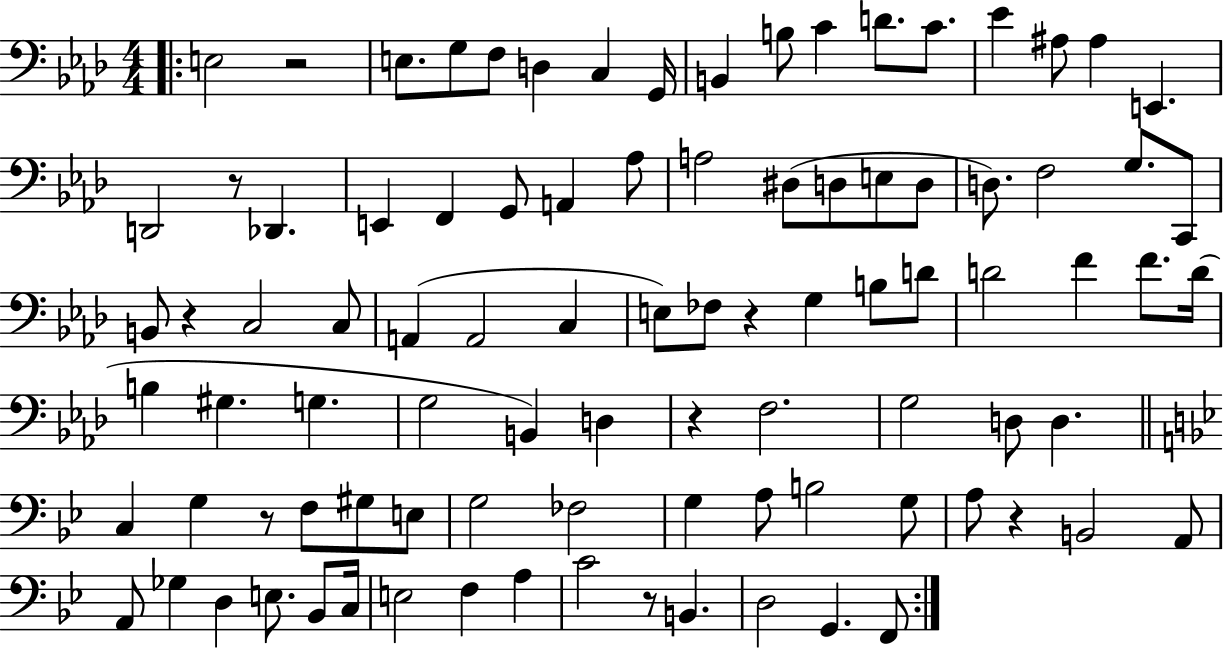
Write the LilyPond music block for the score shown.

{
  \clef bass
  \numericTimeSignature
  \time 4/4
  \key aes \major
  \repeat volta 2 { \bar ".|:" e2 r2 | e8. g8 f8 d4 c4 g,16 | b,4 b8 c'4 d'8. c'8. | ees'4 ais8 ais4 e,4. | \break d,2 r8 des,4. | e,4 f,4 g,8 a,4 aes8 | a2 dis8( d8 e8 d8 | d8.) f2 g8. c,8 | \break b,8 r4 c2 c8 | a,4( a,2 c4 | e8) fes8 r4 g4 b8 d'8 | d'2 f'4 f'8. d'16( | \break b4 gis4. g4. | g2 b,4) d4 | r4 f2. | g2 d8 d4. | \break \bar "||" \break \key g \minor c4 g4 r8 f8 gis8 e8 | g2 fes2 | g4 a8 b2 g8 | a8 r4 b,2 a,8 | \break a,8 ges4 d4 e8. bes,8 c16 | e2 f4 a4 | c'2 r8 b,4. | d2 g,4. f,8 | \break }
}